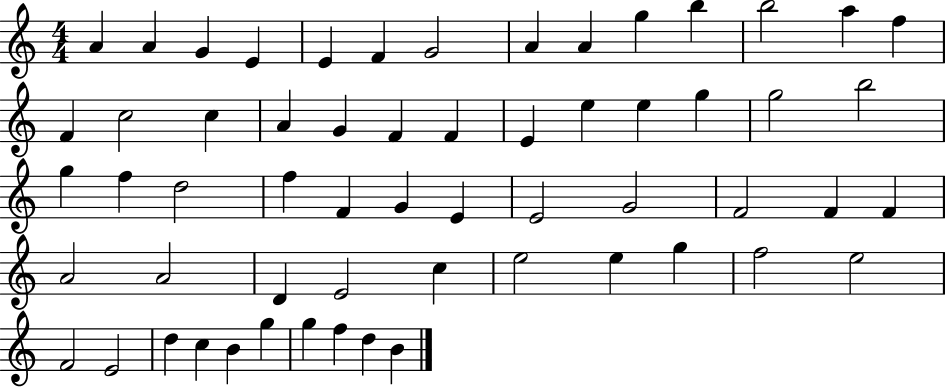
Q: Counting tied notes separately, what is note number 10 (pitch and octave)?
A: G5